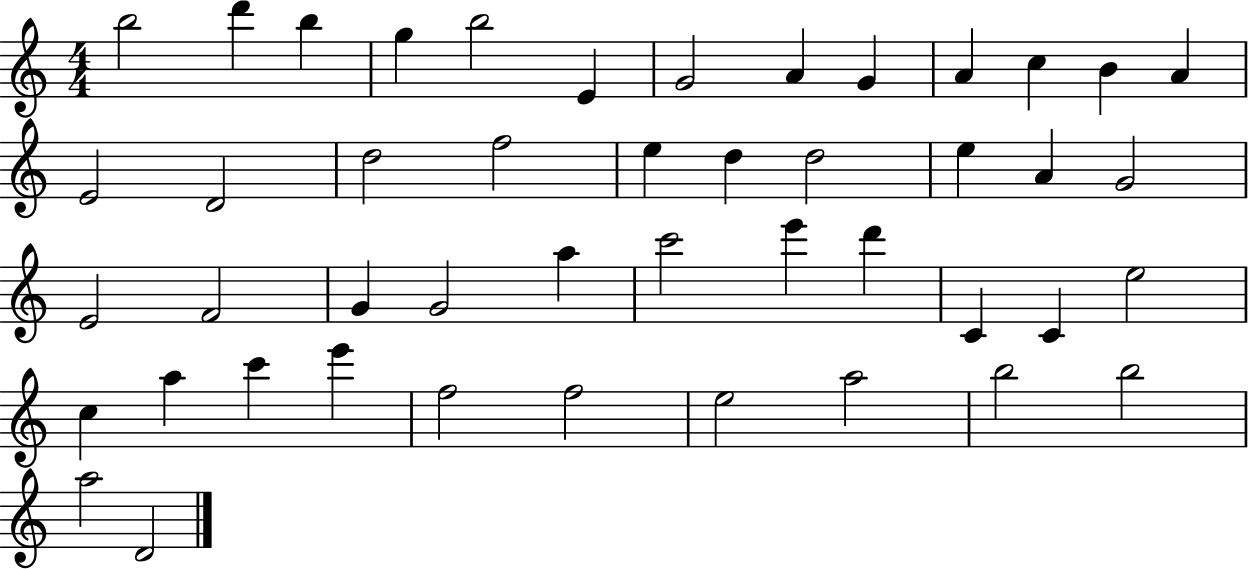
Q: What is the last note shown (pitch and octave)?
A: D4